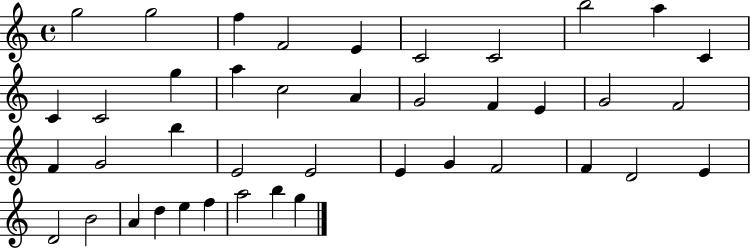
{
  \clef treble
  \time 4/4
  \defaultTimeSignature
  \key c \major
  g''2 g''2 | f''4 f'2 e'4 | c'2 c'2 | b''2 a''4 c'4 | \break c'4 c'2 g''4 | a''4 c''2 a'4 | g'2 f'4 e'4 | g'2 f'2 | \break f'4 g'2 b''4 | e'2 e'2 | e'4 g'4 f'2 | f'4 d'2 e'4 | \break d'2 b'2 | a'4 d''4 e''4 f''4 | a''2 b''4 g''4 | \bar "|."
}